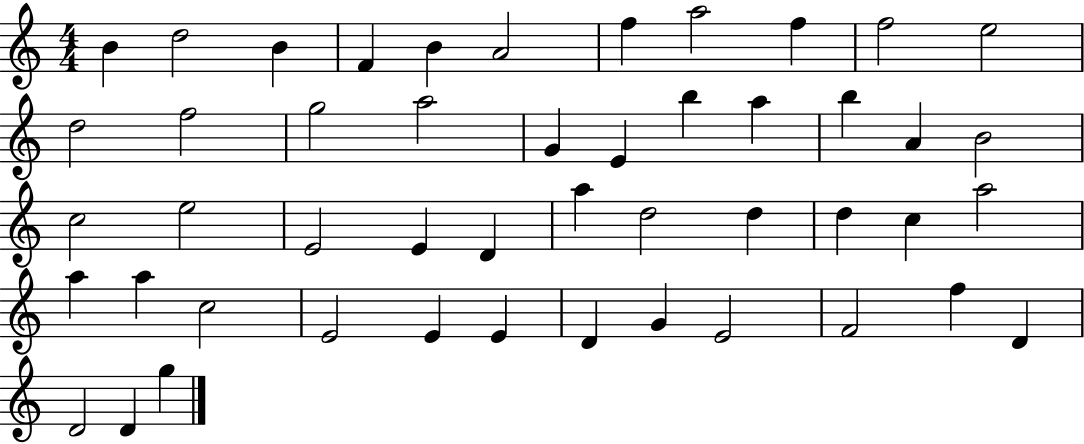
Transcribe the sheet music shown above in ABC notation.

X:1
T:
M:4/4
L:1/8
K:C
B2 d4 B2 | F2 B2 A4 | f2 a4 f2 | f4 e4 |
d4 f4 | g4 a4 | G2 E2 b2 a2 | b2 A2 B4 |
c4 e4 | E4 E2 D2 | a2 d4 d2 | d2 c2 a4 |
a2 a2 c4 | E4 E2 E2 | D2 G2 E4 | F4 f2 D2 |
D4 D2 g2 |]